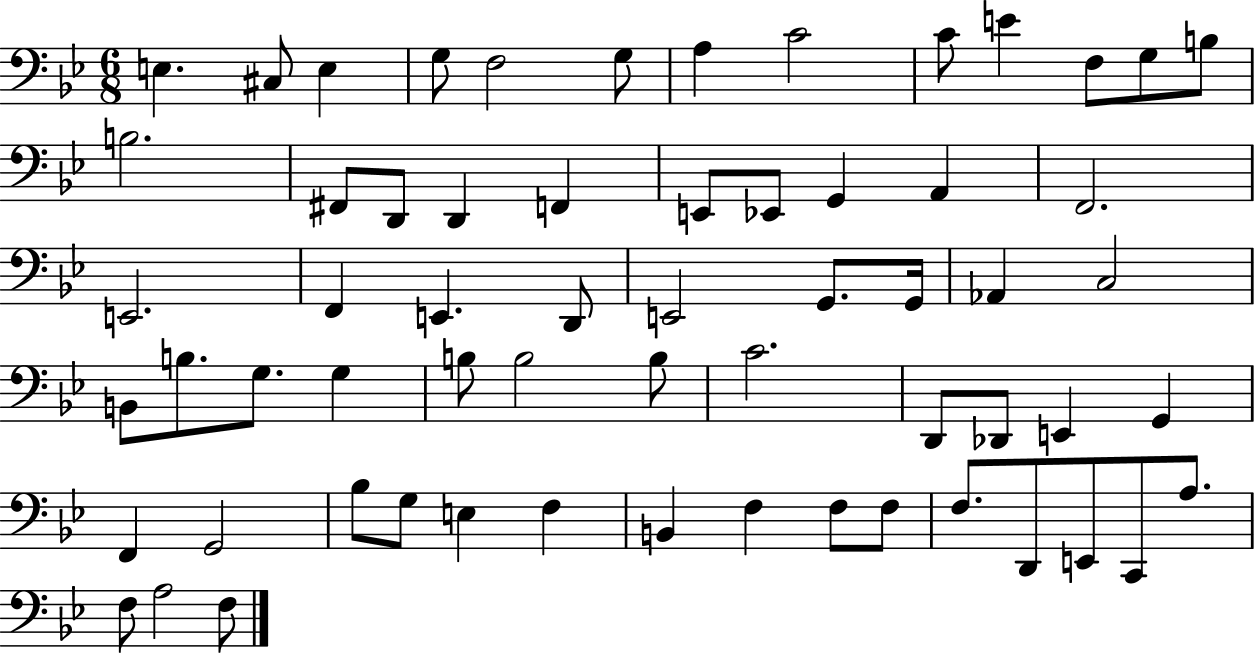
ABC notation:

X:1
T:
M:6/8
L:1/8
K:Bb clef=bass
=E,3 ^C, =E,2 | G, F,4 G, | A,2 C4 | C =E2 F, G, =B, |
=B,6 | ^F,, D,, D,,2 =F,,2 | =E,, _E,, G,,2 A,,2 | F,,6 |
=E,,6 | F,,2 =E,,3 D,, | =E,,4 G,,3/2 G,,/2 | _A,,2 C,4 |
=B,, =B,3/2 G,3/2 G,2 | =B, =B,4 =B, | C6 | D,, _D,, =E,,2 G,,2 |
F,,2 G,,4 | B, G, =E,2 F,2 | =B,,2 F,2 F, F, | F,3/2 D,, =E,, C,, A,3/2 |
F, A,4 F, |]